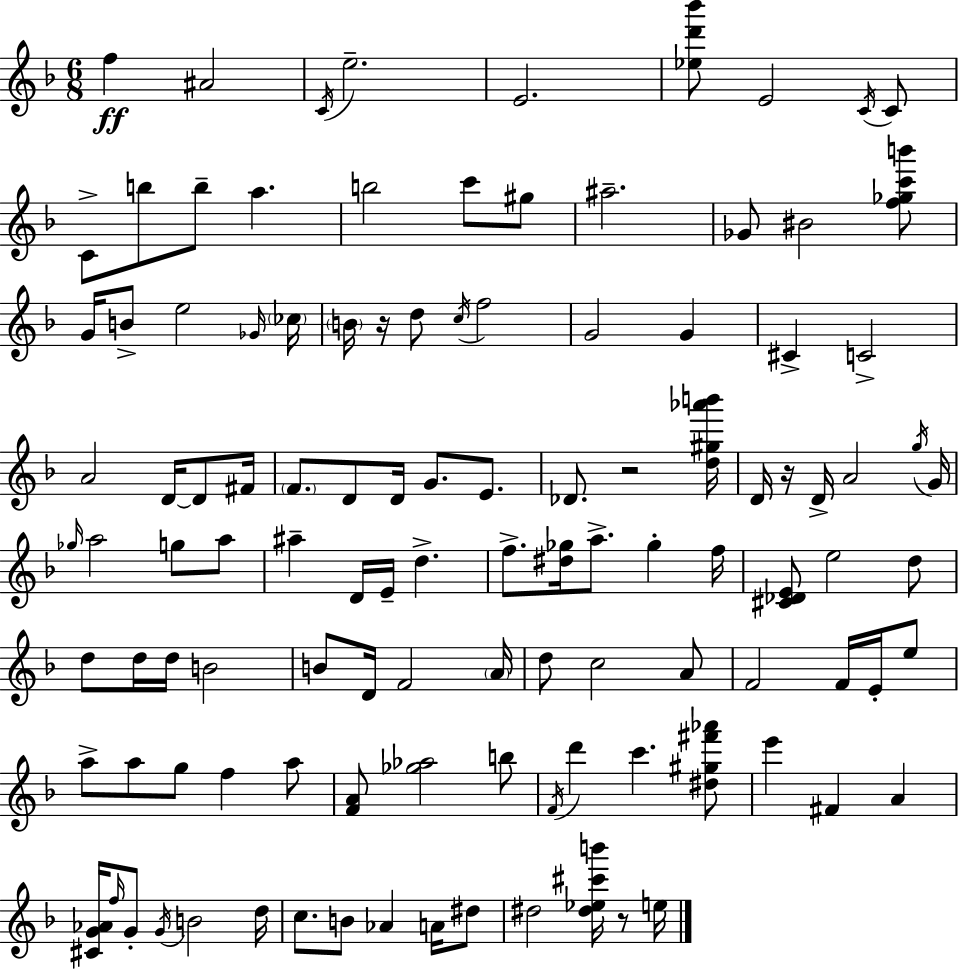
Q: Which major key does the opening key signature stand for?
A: F major